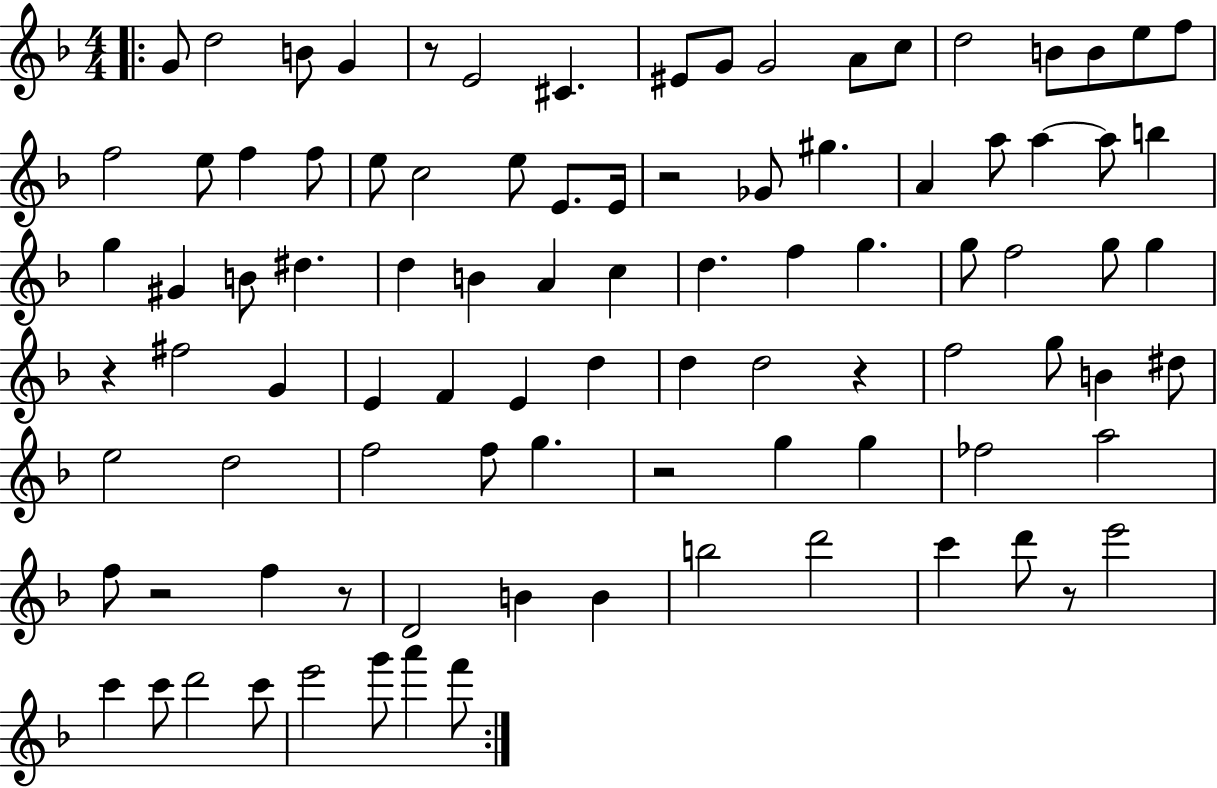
{
  \clef treble
  \numericTimeSignature
  \time 4/4
  \key f \major
  \repeat volta 2 { \bar ".|:" g'8 d''2 b'8 g'4 | r8 e'2 cis'4. | eis'8 g'8 g'2 a'8 c''8 | d''2 b'8 b'8 e''8 f''8 | \break f''2 e''8 f''4 f''8 | e''8 c''2 e''8 e'8. e'16 | r2 ges'8 gis''4. | a'4 a''8 a''4~ a''8 b''4 | \break g''4 gis'4 b'8 dis''4. | d''4 b'4 a'4 c''4 | d''4. f''4 g''4. | g''8 f''2 g''8 g''4 | \break r4 fis''2 g'4 | e'4 f'4 e'4 d''4 | d''4 d''2 r4 | f''2 g''8 b'4 dis''8 | \break e''2 d''2 | f''2 f''8 g''4. | r2 g''4 g''4 | fes''2 a''2 | \break f''8 r2 f''4 r8 | d'2 b'4 b'4 | b''2 d'''2 | c'''4 d'''8 r8 e'''2 | \break c'''4 c'''8 d'''2 c'''8 | e'''2 g'''8 a'''4 f'''8 | }
}